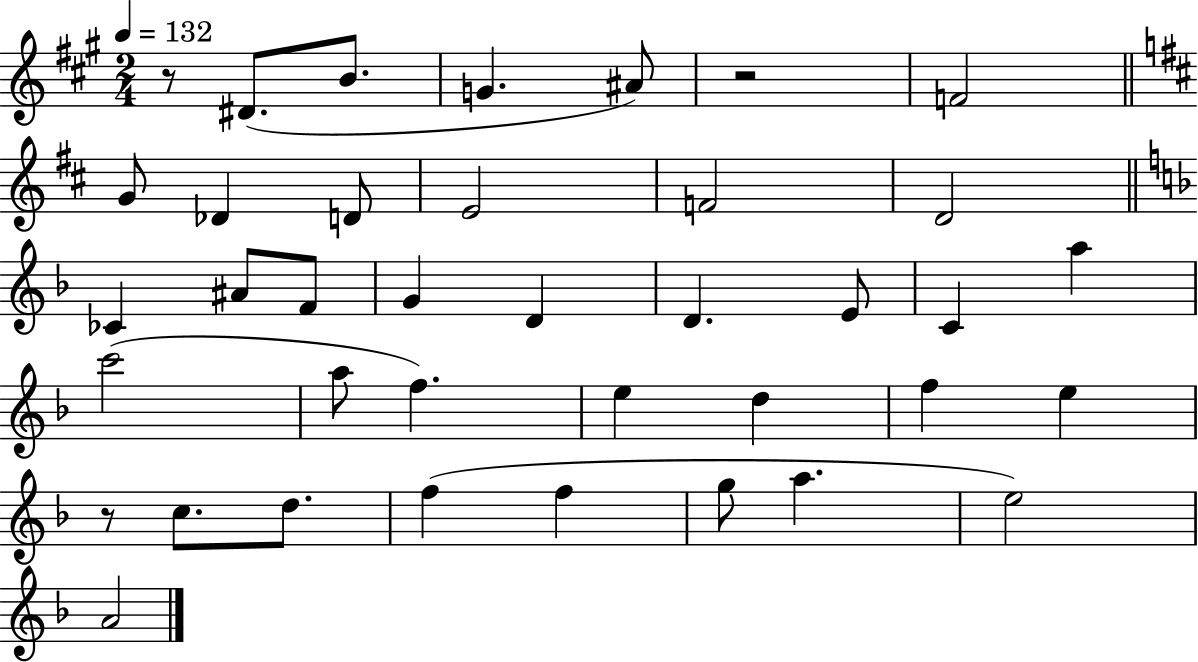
X:1
T:
M:2/4
L:1/8
Q:1/4=132
K:A
z (^D3/2 B3/2 | =G3 ^A) | z4 | =F4 ||
K:Bm
G _D2 =D | E4 | =F4 | D4 ||
K:F
_C2 ^A F | G2 D2 | D3 E | C2 a2 |
(c'4 | a f3) | e2 d2 | f2 e2 |
z c3/2 d3/2 | (f2 f2 | g a3 | e4) |
A4 |]